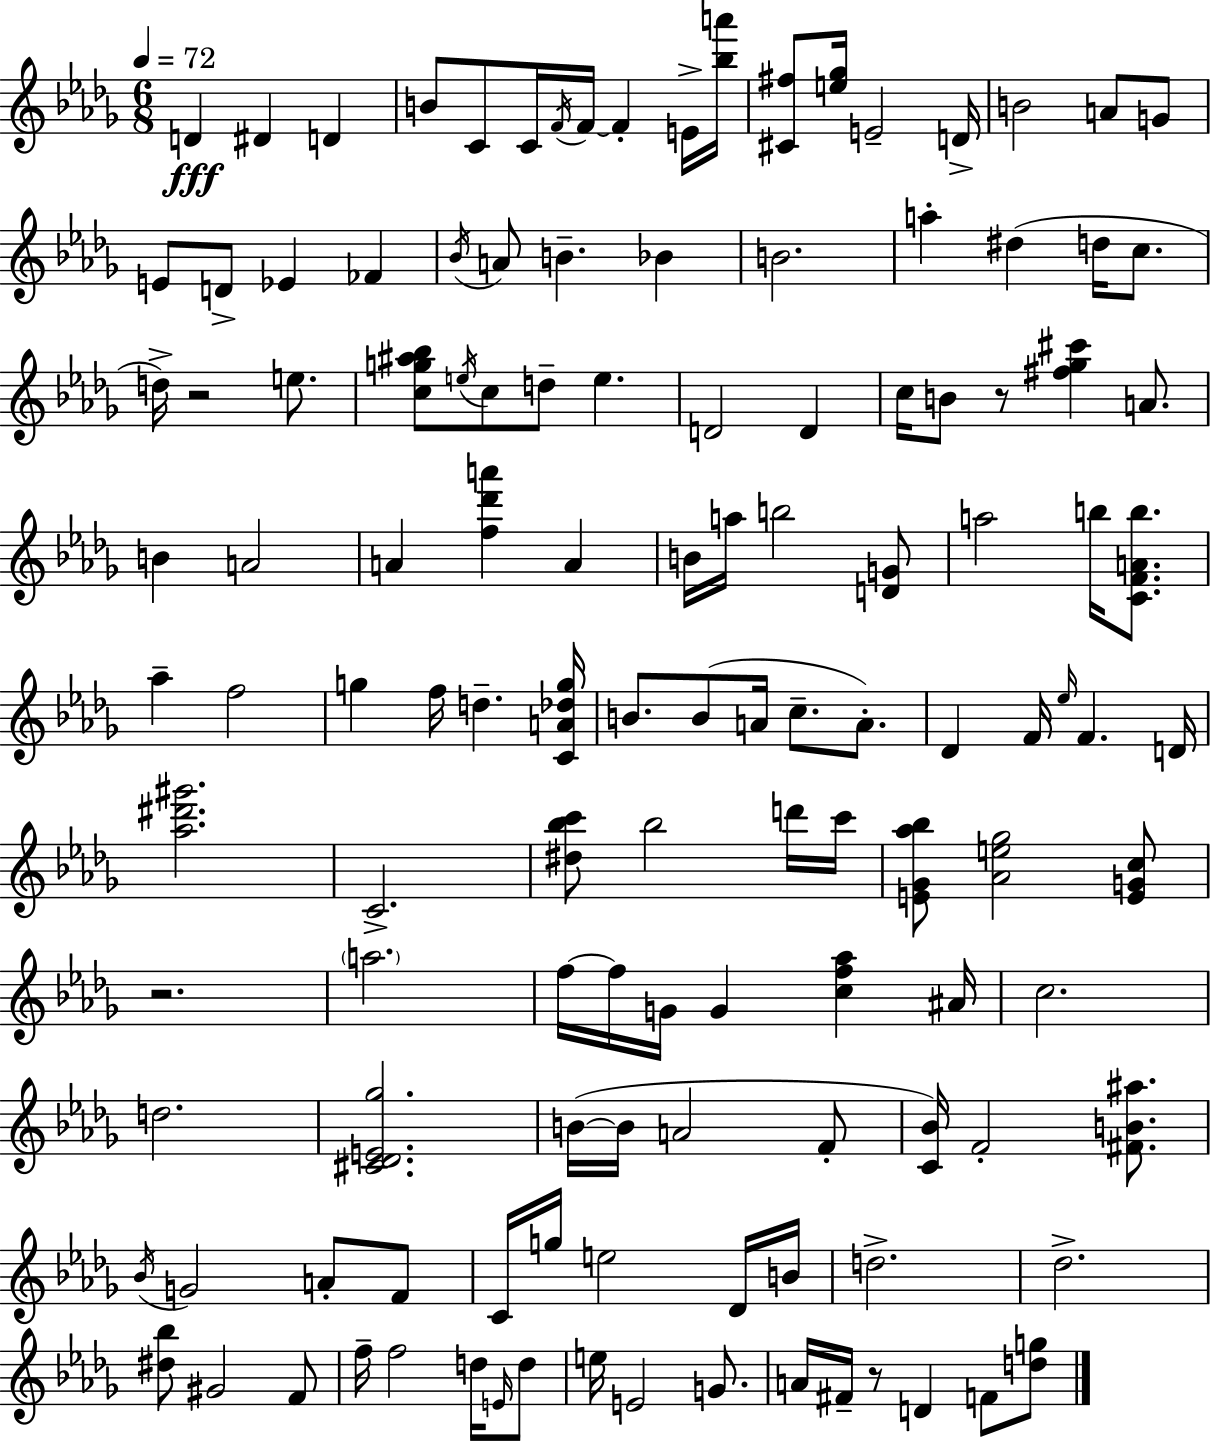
{
  \clef treble
  \numericTimeSignature
  \time 6/8
  \key bes \minor
  \tempo 4 = 72
  d'4\fff dis'4 d'4 | b'8 c'8 c'16 \acciaccatura { f'16 } f'16~ f'4-. e'16-> <bes'' a'''>16 | <cis' fis''>8 <e'' ges''>16 e'2-- d'16-> | b'2 a'8 g'8 | \break e'8 d'8-> ees'4 fes'4 | \acciaccatura { bes'16 } a'8 b'4.-- bes'4 | b'2. | a''4-. dis''4( d''16 c''8. | \break d''16->) r2 e''8. | <c'' g'' ais'' bes''>8 \acciaccatura { e''16 } c''8 d''8-- e''4. | d'2 d'4 | c''16 b'8 r8 <fis'' ges'' cis'''>4 a'8. | \break b'4 a'2 | a'4 <f'' des''' a'''>4 a'4 | b'16 a''16 b''2 <d' g'>8 | a''2 b''16 <c' f' a' b''>8. | \break aes''4-- f''2 | g''4 f''16 d''4.-- <c' a' des'' g''>16 | b'8. b'8( a'16 c''8.-- a'8.-.) | des'4 f'16 \grace { ees''16 } f'4. d'16 | \break <aes'' dis''' gis'''>2. | c'2.-> | <dis'' bes'' c'''>8 bes''2 d'''16 c'''16 | <e' ges' aes'' bes''>8 <aes' e'' ges''>2 <e' g' c''>8 | \break r2. | \parenthesize a''2. | f''16~ f''16 g'16 g'4 <c'' f'' aes''>4 ais'16 | c''2. | \break d''2. | <cis' des' e' ges''>2. | b'16~( b'16 a'2 f'8-. | <c' bes'>16) f'2-. <fis' b' ais''>8. | \break \acciaccatura { bes'16 } g'2 a'8-. f'8 | c'16 g''16 e''2 des'16 b'16 | d''2.-> | des''2.-> | \break <dis'' bes''>8 gis'2 f'8 | f''16-- f''2 d''16 \grace { e'16 } d''8 | e''16 e'2 g'8. | a'16 fis'16-- r8 d'4 f'8 <d'' g''>8 | \break \bar "|."
}